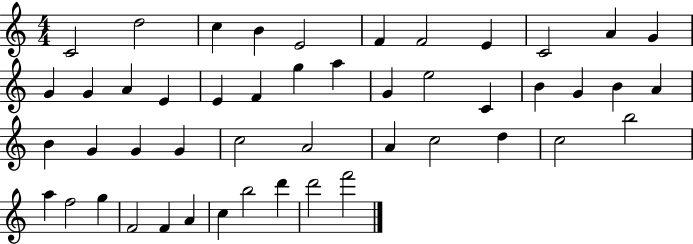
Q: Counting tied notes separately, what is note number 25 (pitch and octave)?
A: B4